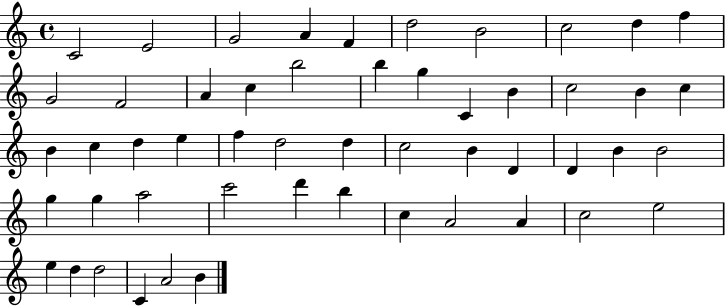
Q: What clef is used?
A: treble